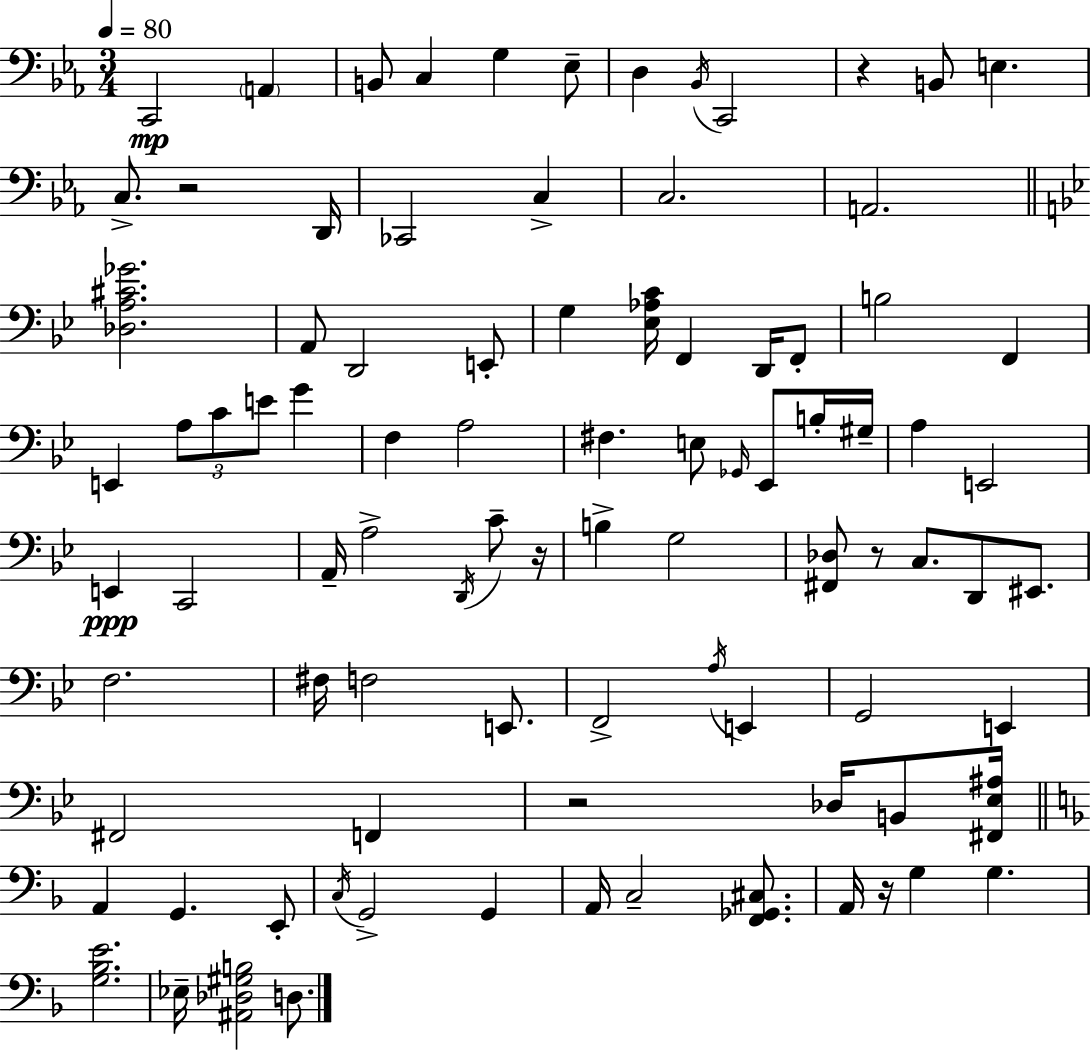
X:1
T:
M:3/4
L:1/8
Q:1/4=80
K:Cm clef=bass
!mp!C,,4 =A,,2 | =B,, C,2 G,2 !tenuto!E, | D,2 {/B,,/2} C,,4 | z2 =B,, =E,3 |
!accent!C,3/2 z4 D,,/2 | _C,,4 !accent!=C,2 | C,6 | =A,,6 ||
K:Bb clef=bass
[_D,A,^C_G]6 | A,, D,,4 .=E,, | G,2 [E,_A,C]/2 F,,2 D,,/2 .F,, | =B,4 F,,2 |
=E,,2 (3A, C =E G2 | F,2 A,4 | ^F,3 =E, {_G,,/2} _E,, .=B,/2 !tenuto!^G,/2 | A,2 =E,,4 |
!ppp!=E,,2 C,,4 | !tenuto!A,,/2 !accent!A,4 {/D,,/2} !tenuto!C z/2 | !accent!=B,2 G,4 | [^F,,_D,] z C,3/2 =D,, ^E,,3/2 |
F,6 | ^F,/2 =F,4 =E,,3/2 | !accent!F,,4 {/A,/2} =E,,2 | G,,4 =E,,2 |
^F,,4 =F,,2 | z4 _D,/2 =B,, [^F,,E,^A,]/2 ||
K:Dm clef=bass
A,,2 G,,3 .E,, | {/C,/2} !accent!G,,4 G,,2 | A,,/2 !tenuto!C,4 [F,,_G,,^C,]3/2 | A,,/2 z/2 G,2 G,3 |
[G,B,E]6 | !tenuto!_E,/2 [^A,,_D,^G,=B,]4 =D,3/2 |]